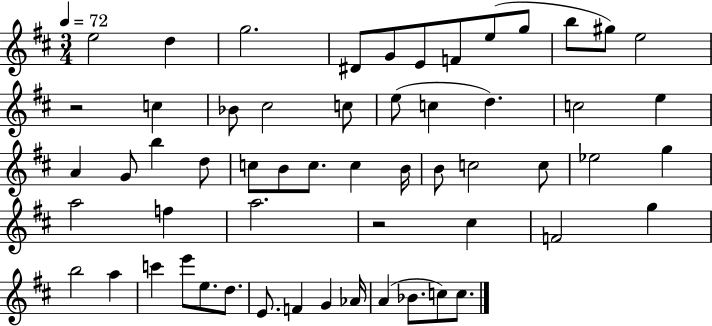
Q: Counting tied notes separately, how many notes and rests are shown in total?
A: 57